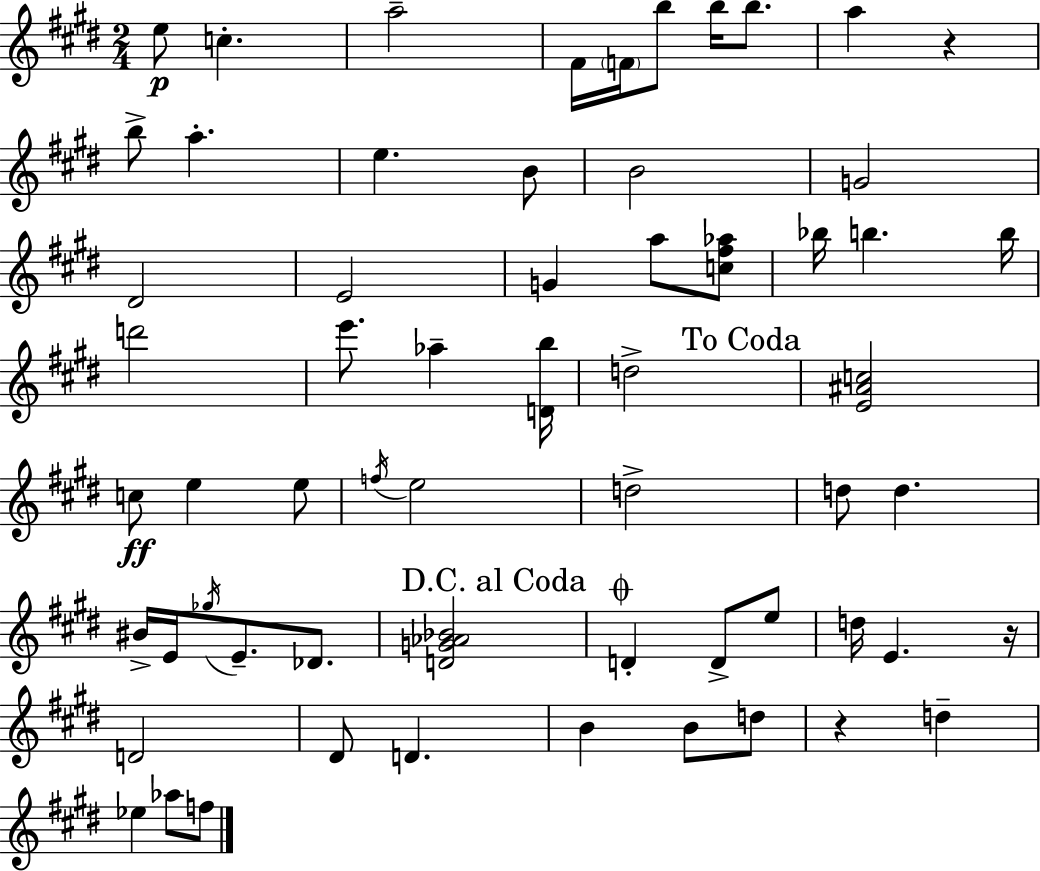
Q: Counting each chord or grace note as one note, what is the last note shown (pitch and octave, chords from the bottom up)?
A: F5